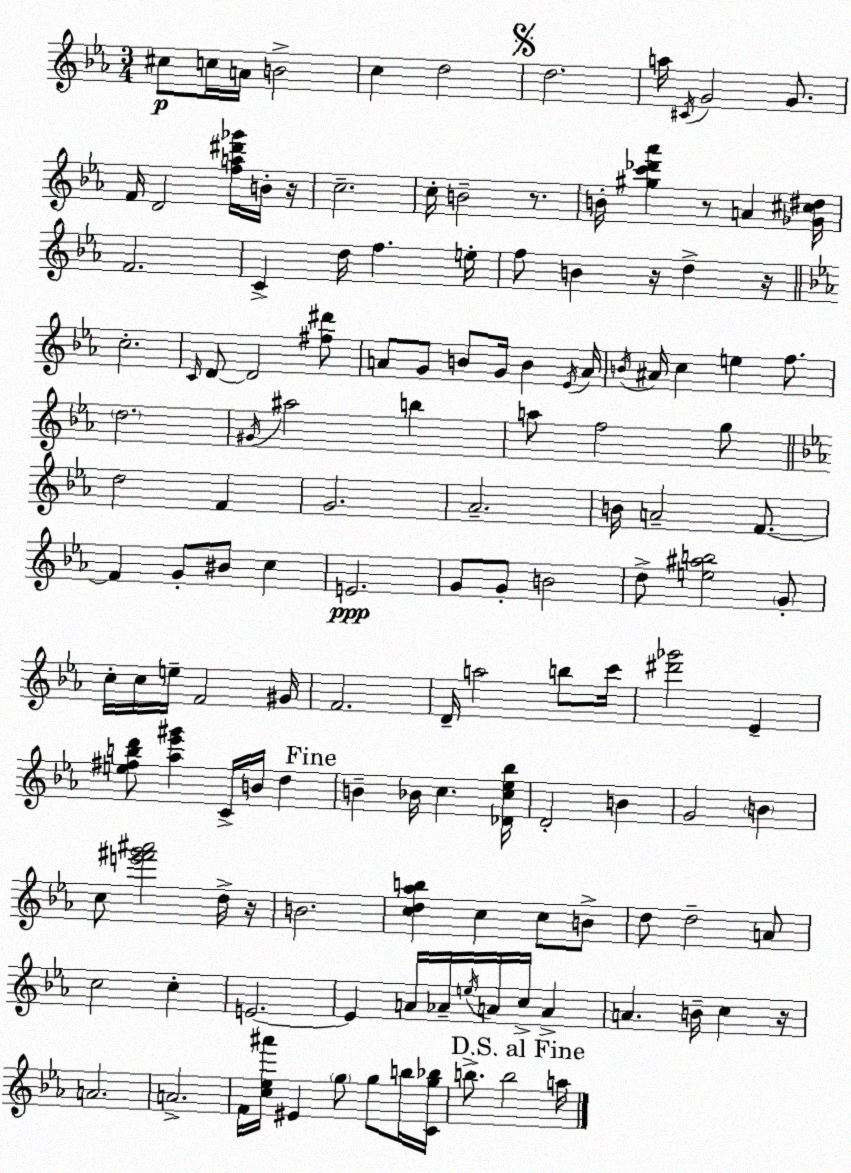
X:1
T:
M:3/4
L:1/8
K:Eb
!p!^c =c/2 =A/2 !accent!=B4 | c2 d4 !segno!| d6 | =a/2 {/^C/2} G4 G3/2 |
F/2 D4 [f=a^d'_g']/2 .=B/2 z/2 | !tenuto!c6 | .c/2 !tenuto!=B4 z3/2 | .=B/2 [^gc'_d'a']2 z =A2 [_G^c^d]/2 |
F6 | !accent!C2 d/2 f3 .=e/2 | f =B2 z/2 !accent!d2 z/2 ||
K:Eb
.c6 | {C/2} D- D4 [^f^d'] | =A G =B G/2 =B2 {/E/2} =A/2 | {/=B/2} ^A/2 c2 =e2 f3/2 |
d6 | {/^G/2} ^a4 =b2 | =a f4 g ||
K:Eb
d4 F2 | G6 | !tenuto!A6 | =B/2 !tenuto!=A4 F3/2- |
F2 .G ^B c2 | !ppp!=E6 | G .G =B4 | !accent!d [=e^a=b]4 .G |
.c/2 c/2 !tenuto!=e/2 F4 ^G/2 | F6 | !tenuto!D/2 =a4 =b c'/2 | [^d'_g']4 !tenuto!E2 |
[=e^f=bd'] [a_e'^g']2 !accent!C/2 =B/2 d2 "^Fine"| !tenuto!=B2 _B/2 c3 [_Dce_b]/2 | .D4 =B2 | G4 =B2 |
c [=e'^f'g'^a']4 !accent!d/2 z/2 | =B6 | [cda=b]2 c2 c !accent!=B | d !tenuto!d4 =A |
c4 .c2 | =E6- | =E2 =A/2 !tenuto!_A/2 {/=e/2} =A/2 !accent!c/2 !accent!=A2 | =A3 !tenuto!=B/2 c2 z/2 |
=A6 | !accent!=A6 | F/2 [ce^a']/2 ^E2 g g =b/2 [Cg_b]/2 | !accent!=b3/2 =b4 =a/2 "^D.S. al Fine"|]